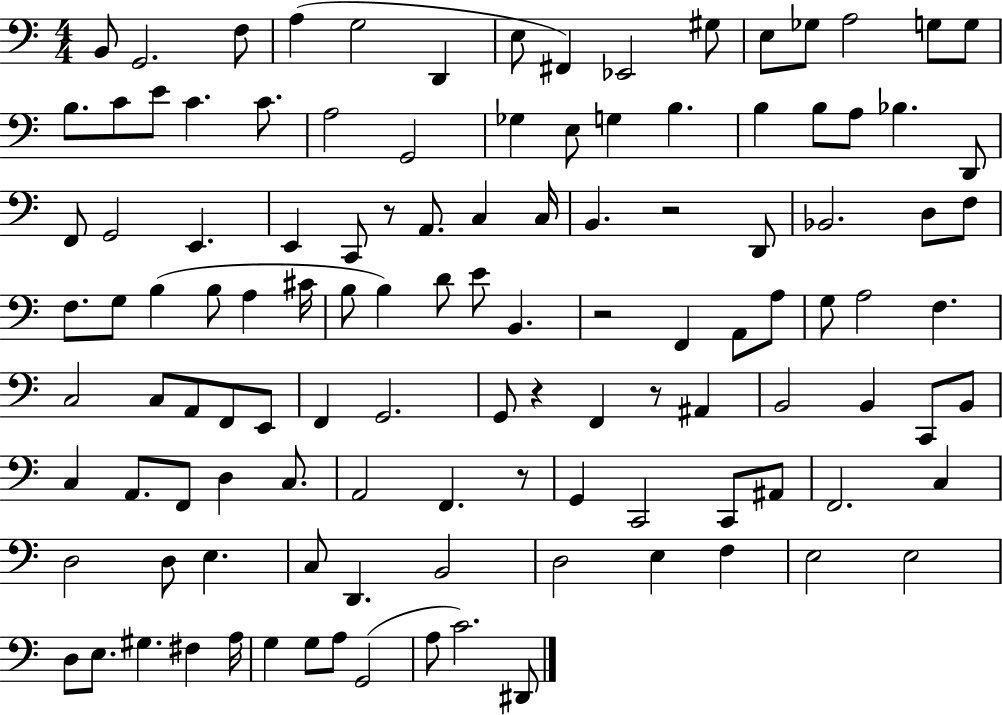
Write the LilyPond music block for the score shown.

{
  \clef bass
  \numericTimeSignature
  \time 4/4
  \key c \major
  b,8 g,2. f8 | a4( g2 d,4 | e8 fis,4) ees,2 gis8 | e8 ges8 a2 g8 g8 | \break b8. c'8 e'8 c'4. c'8. | a2 g,2 | ges4 e8 g4 b4. | b4 b8 a8 bes4. d,8 | \break f,8 g,2 e,4. | e,4 c,8 r8 a,8. c4 c16 | b,4. r2 d,8 | bes,2. d8 f8 | \break f8. g8 b4( b8 a4 cis'16 | b8 b4) d'8 e'8 b,4. | r2 f,4 a,8 a8 | g8 a2 f4. | \break c2 c8 a,8 f,8 e,8 | f,4 g,2. | g,8 r4 f,4 r8 ais,4 | b,2 b,4 c,8 b,8 | \break c4 a,8. f,8 d4 c8. | a,2 f,4. r8 | g,4 c,2 c,8 ais,8 | f,2. c4 | \break d2 d8 e4. | c8 d,4. b,2 | d2 e4 f4 | e2 e2 | \break d8 e8. gis4. fis4 a16 | g4 g8 a8 g,2( | a8 c'2.) dis,8 | \bar "|."
}